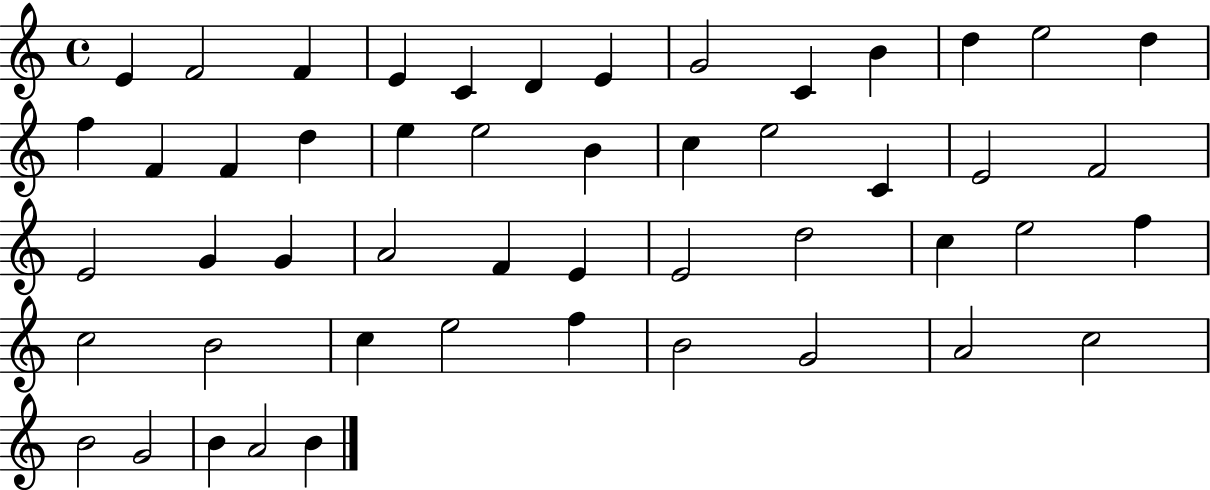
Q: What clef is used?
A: treble